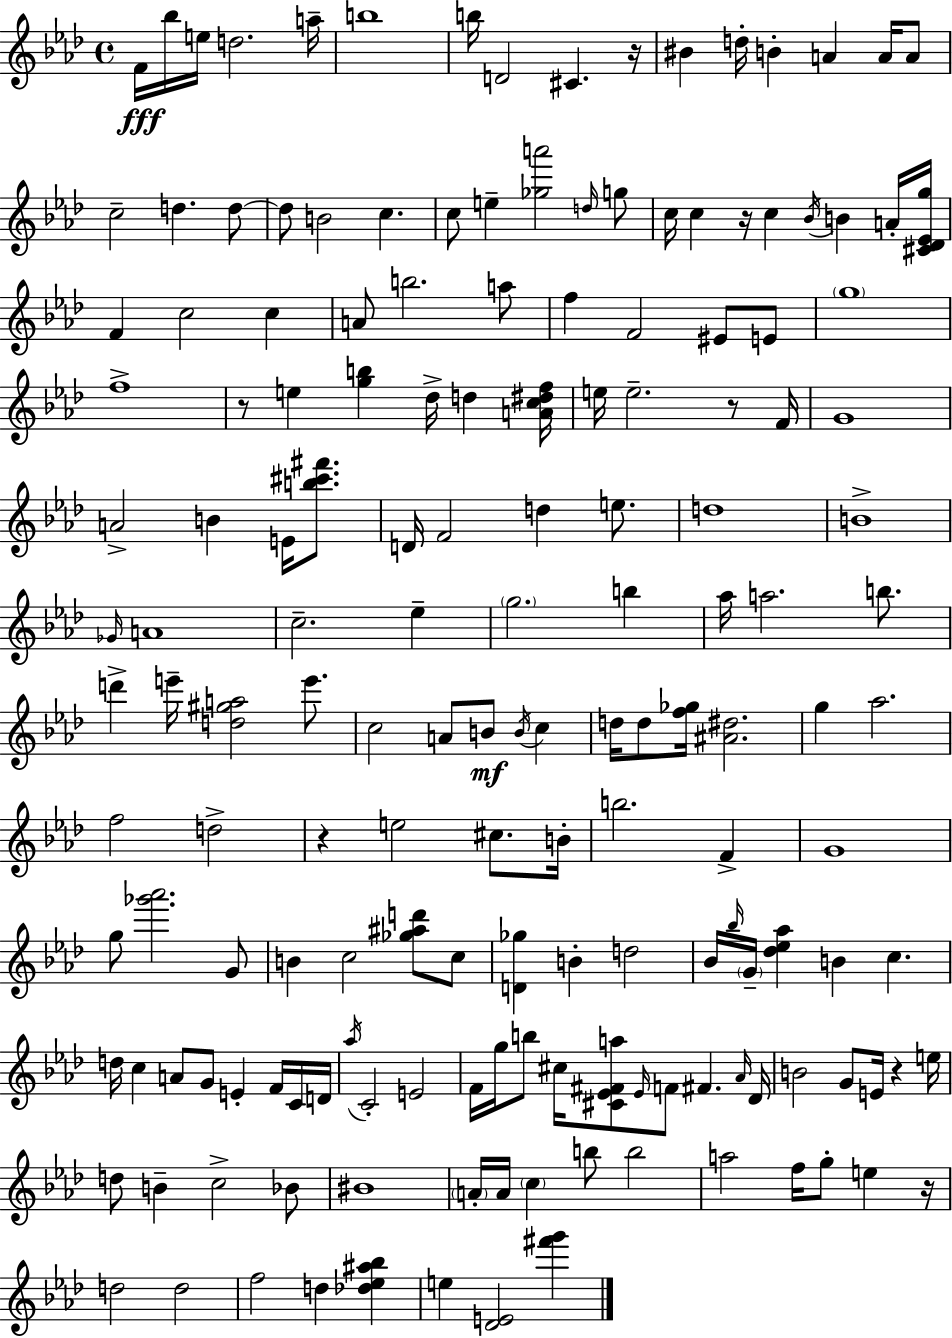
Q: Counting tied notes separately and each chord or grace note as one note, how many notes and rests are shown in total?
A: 166